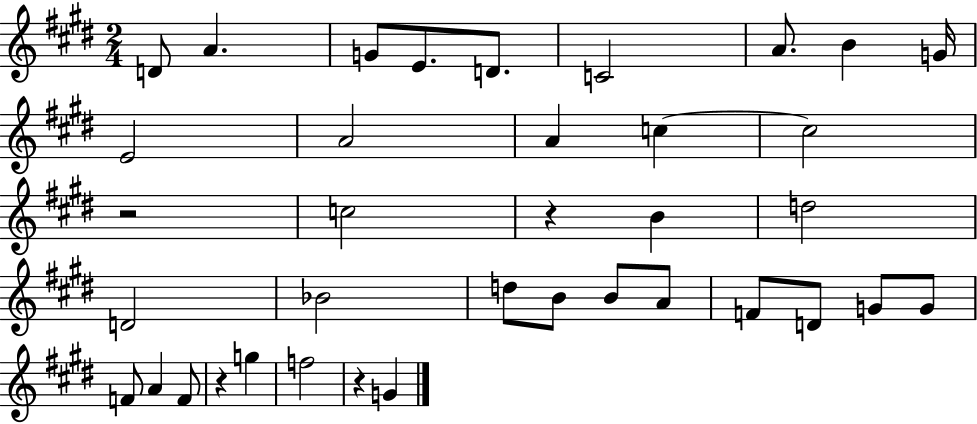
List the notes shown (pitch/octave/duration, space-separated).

D4/e A4/q. G4/e E4/e. D4/e. C4/h A4/e. B4/q G4/s E4/h A4/h A4/q C5/q C5/h R/h C5/h R/q B4/q D5/h D4/h Bb4/h D5/e B4/e B4/e A4/e F4/e D4/e G4/e G4/e F4/e A4/q F4/e R/q G5/q F5/h R/q G4/q